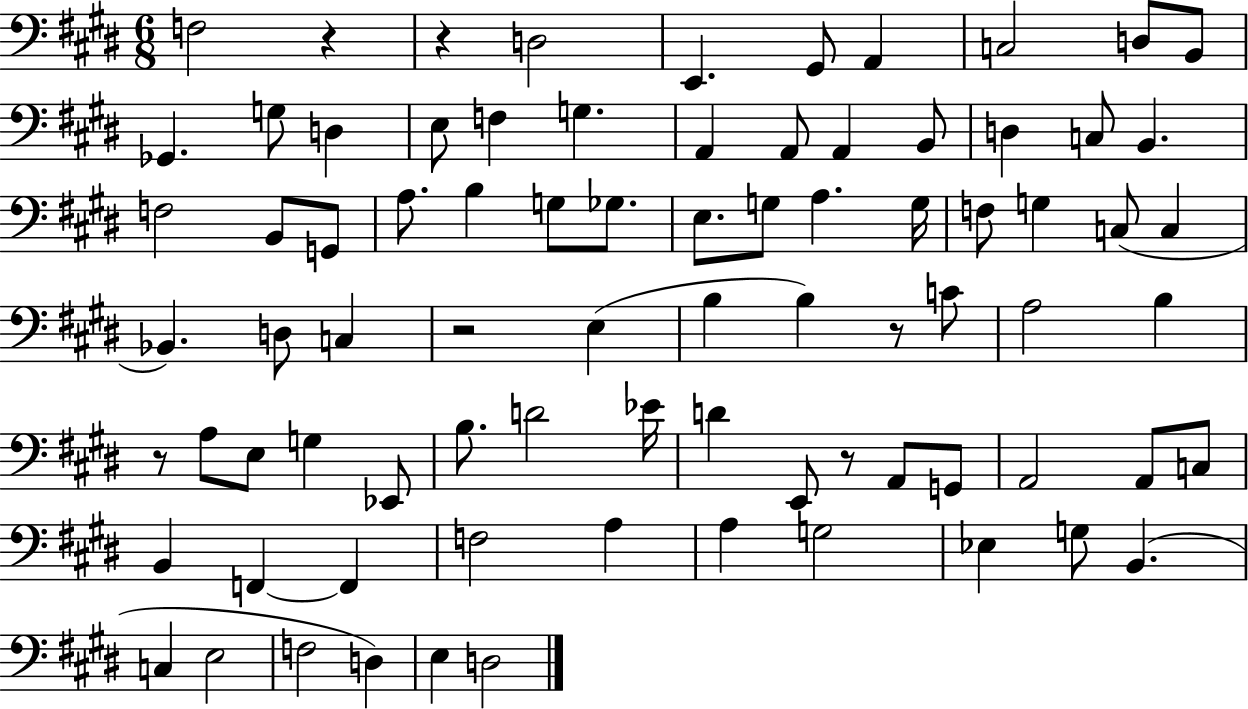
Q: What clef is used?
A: bass